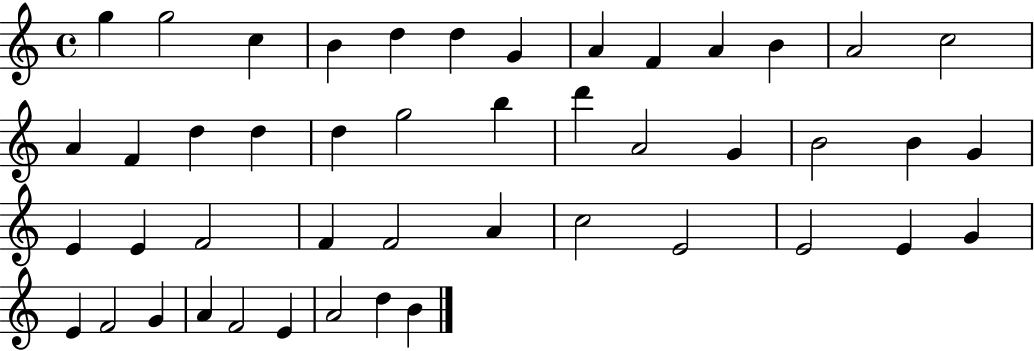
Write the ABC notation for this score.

X:1
T:
M:C
L:1/8
K:C
g2 g4 c2 | B2 d2 d2 G2 | A2 F2 A2 B2 | A4 c4 |
A2 F2 d2 d2 | d2 g4 b2 | d'2 A4 G2 | B4 B2 G2 |
E2 E2 F4 | F2 F4 A2 | c4 E4 | E4 E2 G2 |
E2 F4 G2 | A2 F4 E2 | A4 d2 B2 |]